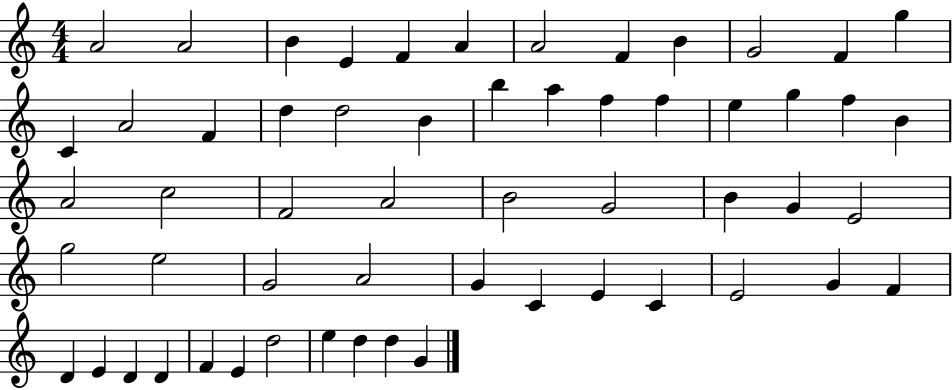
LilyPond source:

{
  \clef treble
  \numericTimeSignature
  \time 4/4
  \key c \major
  a'2 a'2 | b'4 e'4 f'4 a'4 | a'2 f'4 b'4 | g'2 f'4 g''4 | \break c'4 a'2 f'4 | d''4 d''2 b'4 | b''4 a''4 f''4 f''4 | e''4 g''4 f''4 b'4 | \break a'2 c''2 | f'2 a'2 | b'2 g'2 | b'4 g'4 e'2 | \break g''2 e''2 | g'2 a'2 | g'4 c'4 e'4 c'4 | e'2 g'4 f'4 | \break d'4 e'4 d'4 d'4 | f'4 e'4 d''2 | e''4 d''4 d''4 g'4 | \bar "|."
}